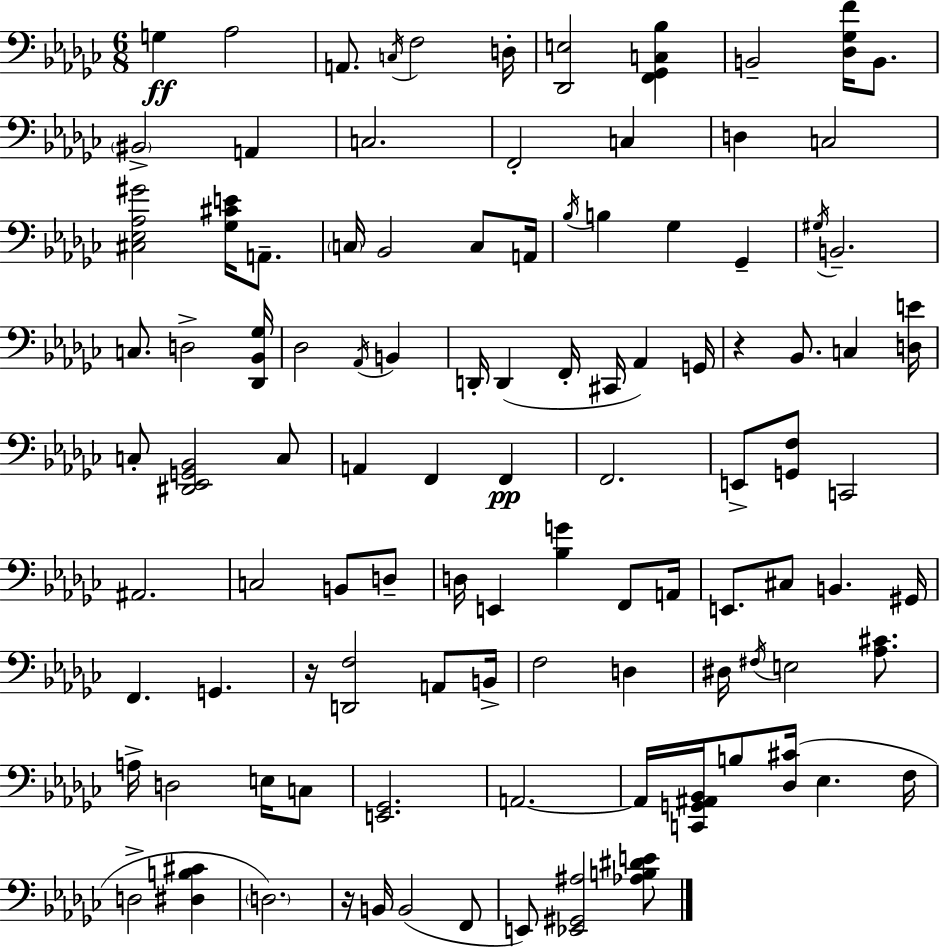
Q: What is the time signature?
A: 6/8